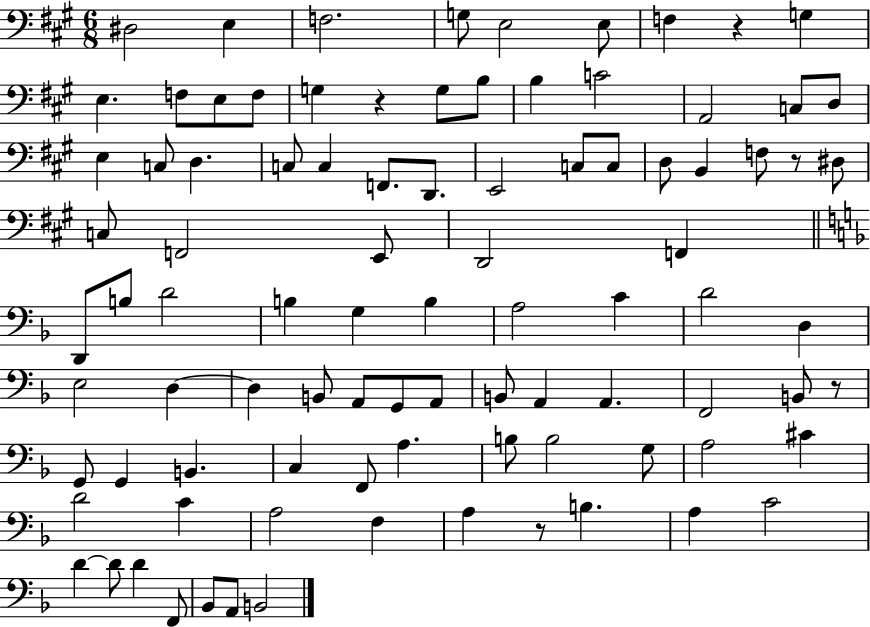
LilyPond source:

{
  \clef bass
  \numericTimeSignature
  \time 6/8
  \key a \major
  dis2 e4 | f2. | g8 e2 e8 | f4 r4 g4 | \break e4. f8 e8 f8 | g4 r4 g8 b8 | b4 c'2 | a,2 c8 d8 | \break e4 c8 d4. | c8 c4 f,8. d,8. | e,2 c8 c8 | d8 b,4 f8 r8 dis8 | \break c8 f,2 e,8 | d,2 f,4 | \bar "||" \break \key f \major d,8 b8 d'2 | b4 g4 b4 | a2 c'4 | d'2 d4 | \break e2 d4~ | d4 b,8 a,8 g,8 a,8 | b,8 a,4 a,4. | f,2 b,8 r8 | \break g,8 g,4 b,4. | c4 f,8 a4. | b8 b2 g8 | a2 cis'4 | \break d'2 c'4 | a2 f4 | a4 r8 b4. | a4 c'2 | \break d'4~ d'8 d'4 f,8 | bes,8 a,8 b,2 | \bar "|."
}